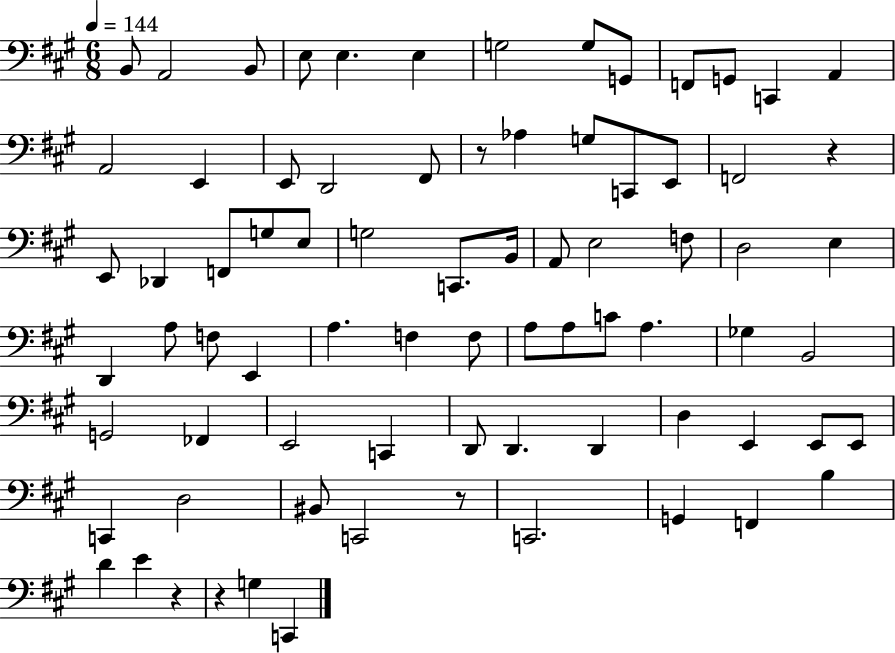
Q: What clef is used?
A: bass